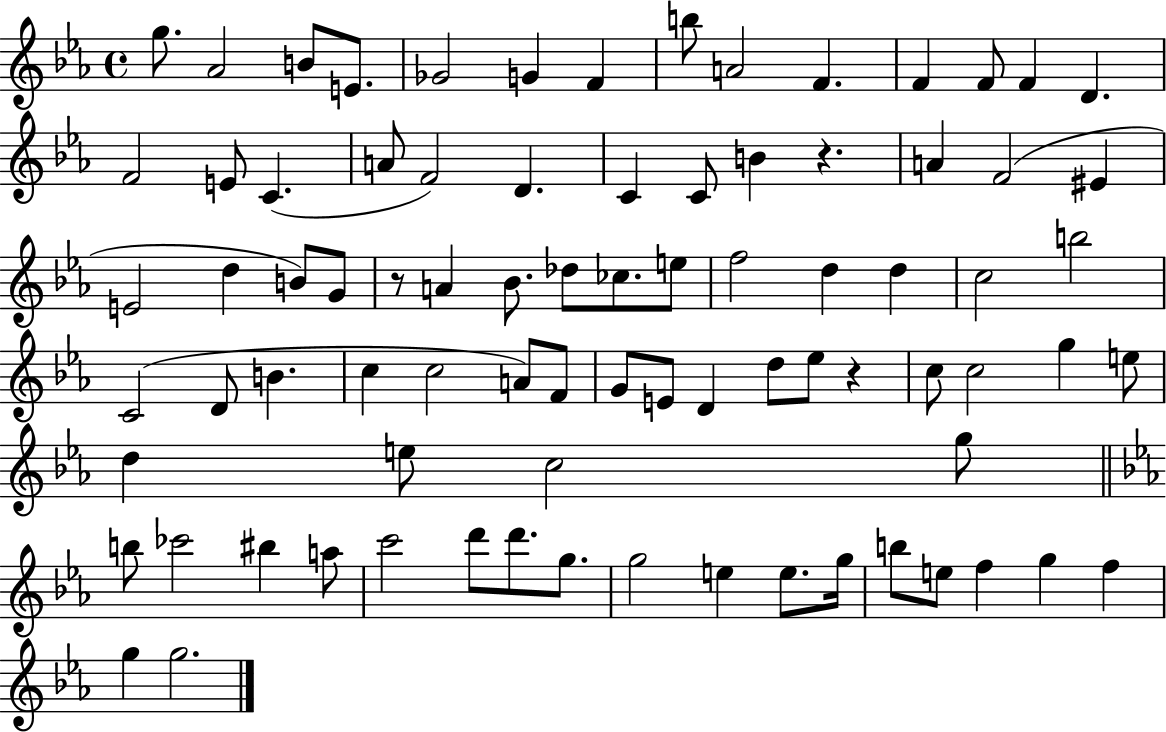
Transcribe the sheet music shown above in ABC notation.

X:1
T:
M:C
L:1/8
K:Eb
g3/2 A4 =B =E3/2 | _G4 =G2 F2 | =b =A4 F3 | F2 F F2 D3 |
F4 =E (C3 | =A F4) D3 | C2 C =B2 z3 | =A2 (F4 ^E2 |
=E4 d2 =B) G | z =A2 B3/2 _d _c3/2 =e | f4 d2 d2 | c4 =b4 |
(C4 D =B3 | c2 c4 =A) F | G =E D2 d _e z2 | c c4 g2 =e |
d2 =e c4 g ||
K:Eb
=b _c'4 ^b2 =a | c'4 d' d'3/2 g3/2 | g4 =e2 =e3/2 g/2 | =b =e f2 g2 f2 |
g2 g6 |]